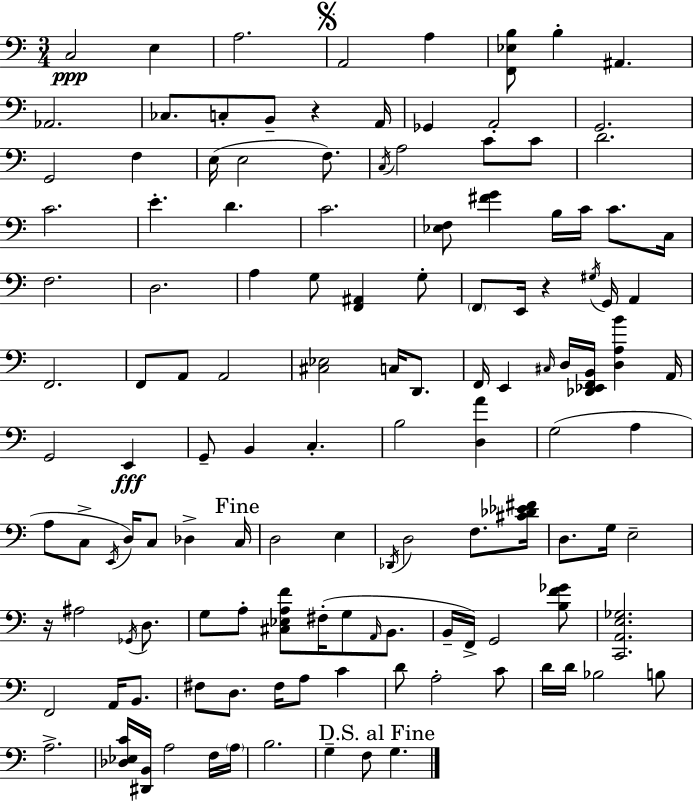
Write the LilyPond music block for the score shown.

{
  \clef bass
  \numericTimeSignature
  \time 3/4
  \key c \major
  c2\ppp e4 | a2. | \mark \markup { \musicglyph "scripts.segno" } a,2 a4 | <f, ees b>8 b4-. ais,4. | \break aes,2. | ces8. c8-. b,8-- r4 a,16 | ges,4 a,2-. | g,2. | \break g,2 f4 | e16( e2 f8.) | \acciaccatura { c16 } a2 c'8 c'8 | d'2. | \break c'2. | e'4.-. d'4. | c'2. | <ees f>8 <fis' g'>4 b16 c'16 c'8. c16 | \break f2. | d2. | a4 g8 <f, ais,>4 g8-. | \parenthesize f,8 e,16 r4 \acciaccatura { gis16 } g,16 a,4 | \break f,2. | f,8 a,8 a,2 | <cis ees>2 c16 d,8. | f,16 e,4 \grace { cis16 } d16 <des, ees, f, b,>16 <d a b'>4 a,16 | \break g,2 e,4\fff | g,8-- b,4 c4.-. | b2 <d a'>4 | g2( a4 | \break a8 c8-> \acciaccatura { e,16 }) d16 c8 des4-> c16 | \once \override Score.RehearsalMark.break-visibility = #begin-of-line-invisible \once \override Score.RehearsalMark.self-alignment-X = #RIGHT \mark "Fine" d2 e4 | \acciaccatura { des,16 } d2 f8. <cis' des' ees' fis'>16 | d8. g16 e2-- | \break r16 ais2 \acciaccatura { ges,16 } d8. | g8 a8-. <cis ees a f'>8 fis16-.( g8 \grace { a,16 } b,8. | b,16-- f,16->) g,2 <b f' ges'>8 | <c, a, e ges>2. | \break f,2 a,16 b,8. | fis8 d8. fis16 a8 c'4 | d'8 a2-. c'8 | d'16 d'16 bes2 b8 | \break a2.-> | <des ees c'>16 <dis, b,>16 a2 f16 \parenthesize a16 | b2. | g4-- f8 g4. | \break \once \override Score.RehearsalMark.break-visibility = #begin-of-line-invisible \once \override Score.RehearsalMark.self-alignment-X = #RIGHT \mark "D.S. al Fine" \bar "|."
}